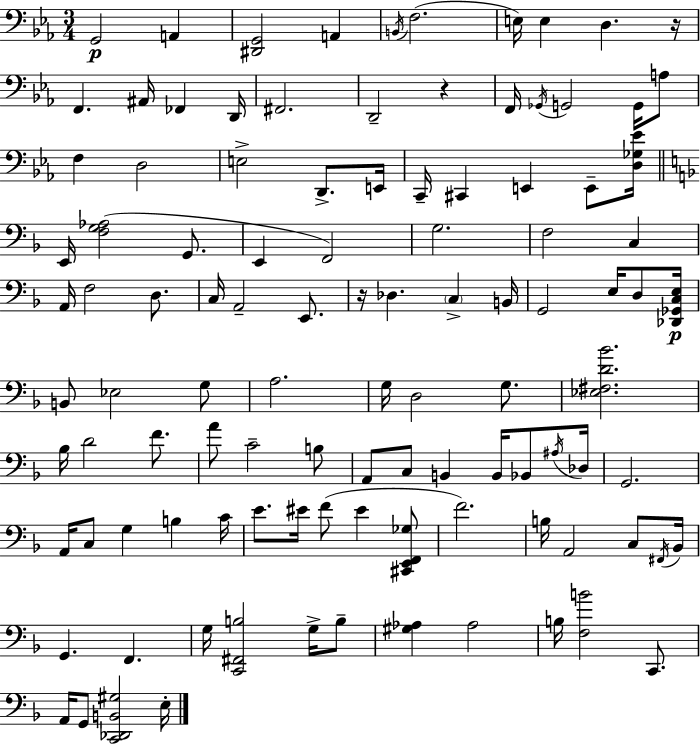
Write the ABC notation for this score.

X:1
T:
M:3/4
L:1/8
K:Eb clef=bass
!p!G,,4 =A,,2 | [^D,,G,,]4 =A,,2 | {/=B,,/2} (F,6 | =E,/2) =E,2 D,3 z/2 |
F,,3 ^A,,/2 _F,,2 D,,/2 | ^F,,6 | !tenuto!D,,4 z2 | F,,/2 {/_G,,/2} =G,,4 =G,,/2 =A, |
F,2 D,4 | !accent!=E,4 !accent!D,,3/2 =E,,/2 | !tenuto!C,,/2 ^C,,2 =E,,2 !tenuto!=E,, [D,_G,_E]/2 ||
K:F clef=bass
E,,/2 ([F,G,_A,]4 G,,3/2 | E,,2 F,,4) | G,6 | F,4 C,2 |
A,,/2 F,4 D,3/2 | C,/2 !tenuto!A,,4 E,,3/2 | z/2 _D,3 !accent!C,2 =B,,/2 | G,,4 E,/2 D, !p![_D,,_G,,C,E,]/2 |
=B,, _E,4 G, | A,6 | G,/2 D,4 G,3/2 | [_E,^F,DB]6 |
B,/2 D4 F3/2 | A !tenuto!C4 =B, | A,, C, =B,,2 =B,,/2 _B,, {/^A,/2} _D,/2 | G,,6 |
A,,/2 C, G,2 =B,2 C/2 | E3/2 ^E/2 (F ^E2 [^C,,=E,,F,,_G,] | F6) | =B,/2 A,,4 C, {/^F,,/2} _B,,/2 |
G,,3 F,,3 | G,/2 [C,,^F,,=B,]4 !accent!G,/2 !tenuto!=B, | [^G,_A,]2 _A,4 | =B,/2 [F,=B]4 C,,3/2 |
A,,/2 G,, [C,,_D,,=B,,^G,]4 .E,/2 |]